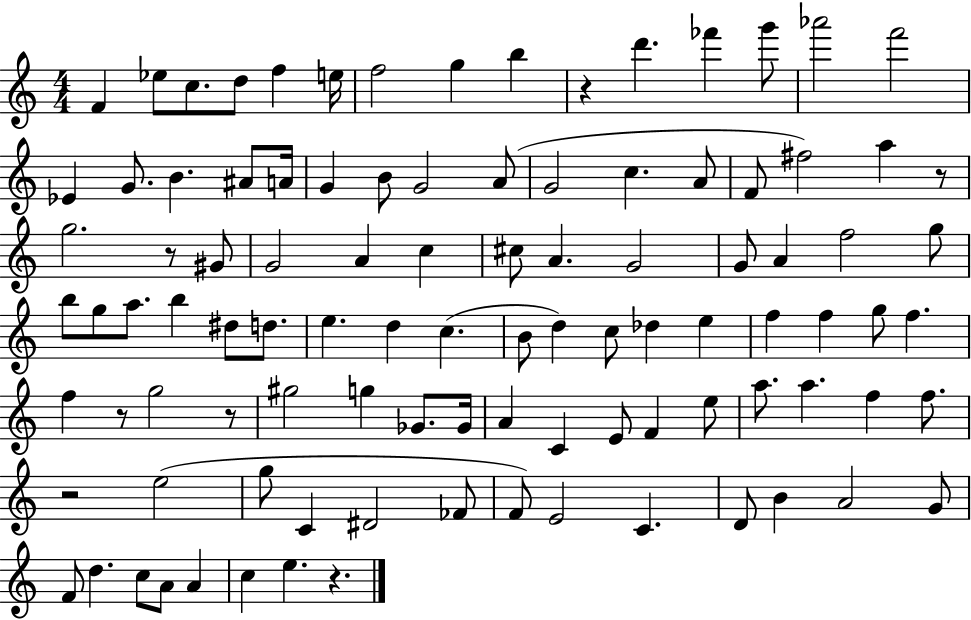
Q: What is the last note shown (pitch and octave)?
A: E5